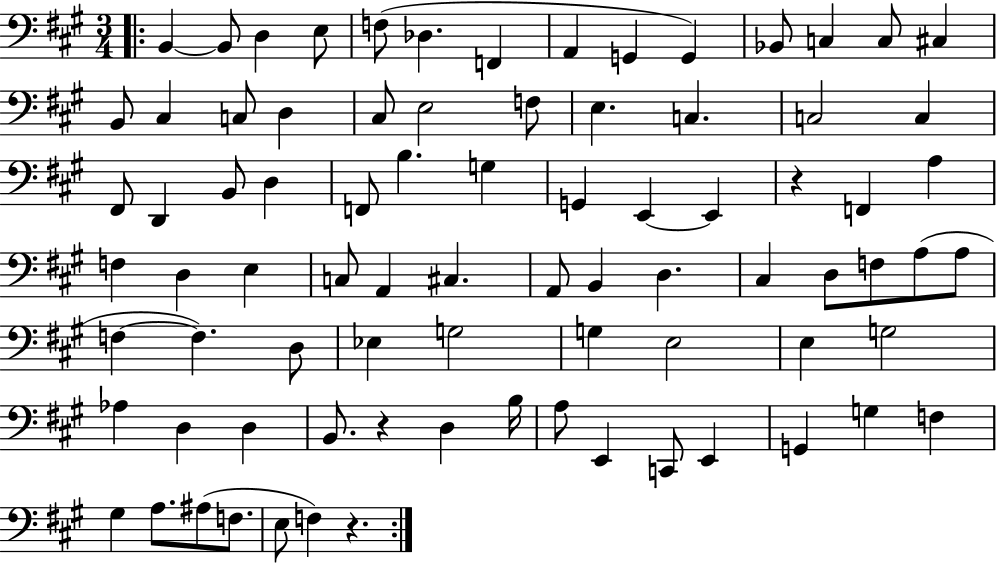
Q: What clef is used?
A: bass